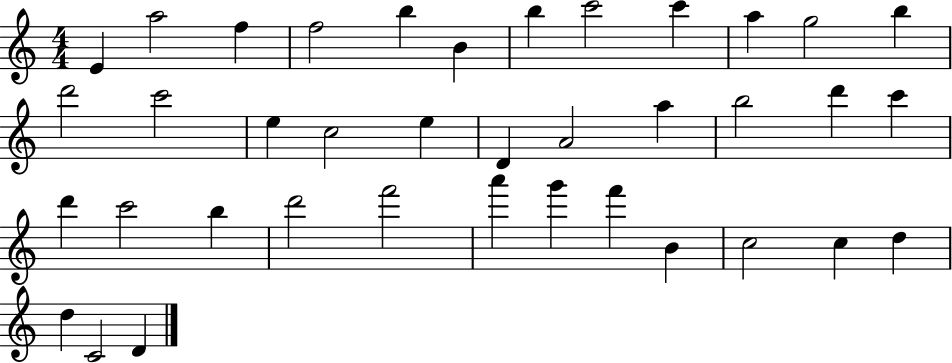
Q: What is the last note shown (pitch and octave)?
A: D4